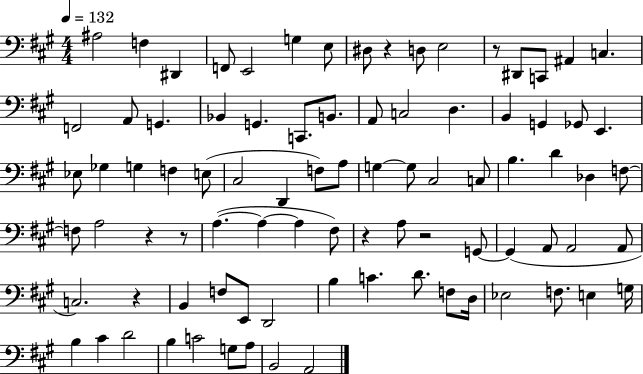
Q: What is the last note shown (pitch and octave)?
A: A2